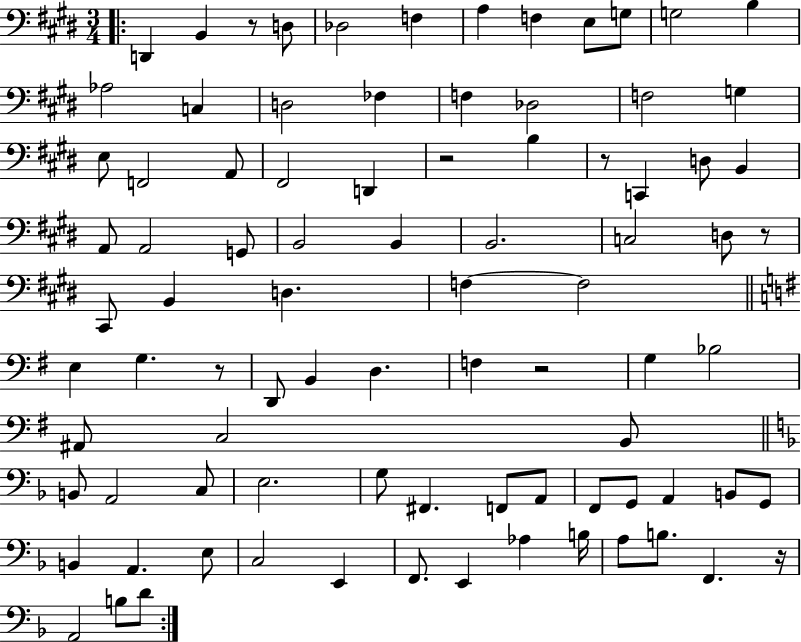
X:1
T:
M:3/4
L:1/8
K:E clef=bass
|: =D,,2 B,,2 z =D, | _D,4 =F,2 | A,2 =F,2 E, =G, | =G,4 B,2 |
_A,4 =C,2 | =D,4 _F,2 | =F,2 _D,4 | =F,4 =G,2 |
E, =F,,4 A,, | F,,4 =D,,2 | z4 B,2 | z =C,,2 =D, B,,2 |
A,, A,,4 =G,, | B,,4 B,,2 | B,,6 | =C,4 =D, z |
C,, B,,2 =D,3 | =F,2- =F,4 ||
K:G clef=bass
E,2 G,3 z | D,, B,,2 D,3 | =F,2 z4 | G,2 _B,4 |
^A,, C,4 B,, ||
K:F clef=bass
=B,, A,,4 C, | E,6 | G, ^F,,3 =F,, A,, | F,, G,, A,,2 =B,, G,, |
=B,,2 A,,3 E, | C,4 E,,2 | F,,3/2 E,,2 _A,2 =B,/2 | A, =B,3/2 F,,3 z/2 |
A,,4 =B, D :|